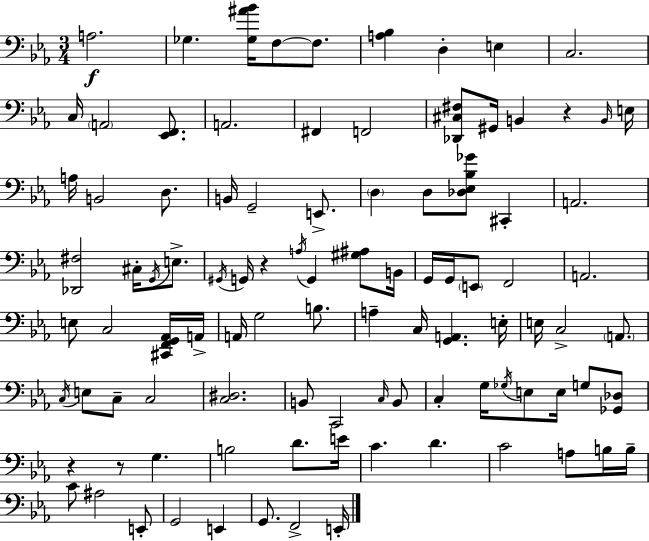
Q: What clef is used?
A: bass